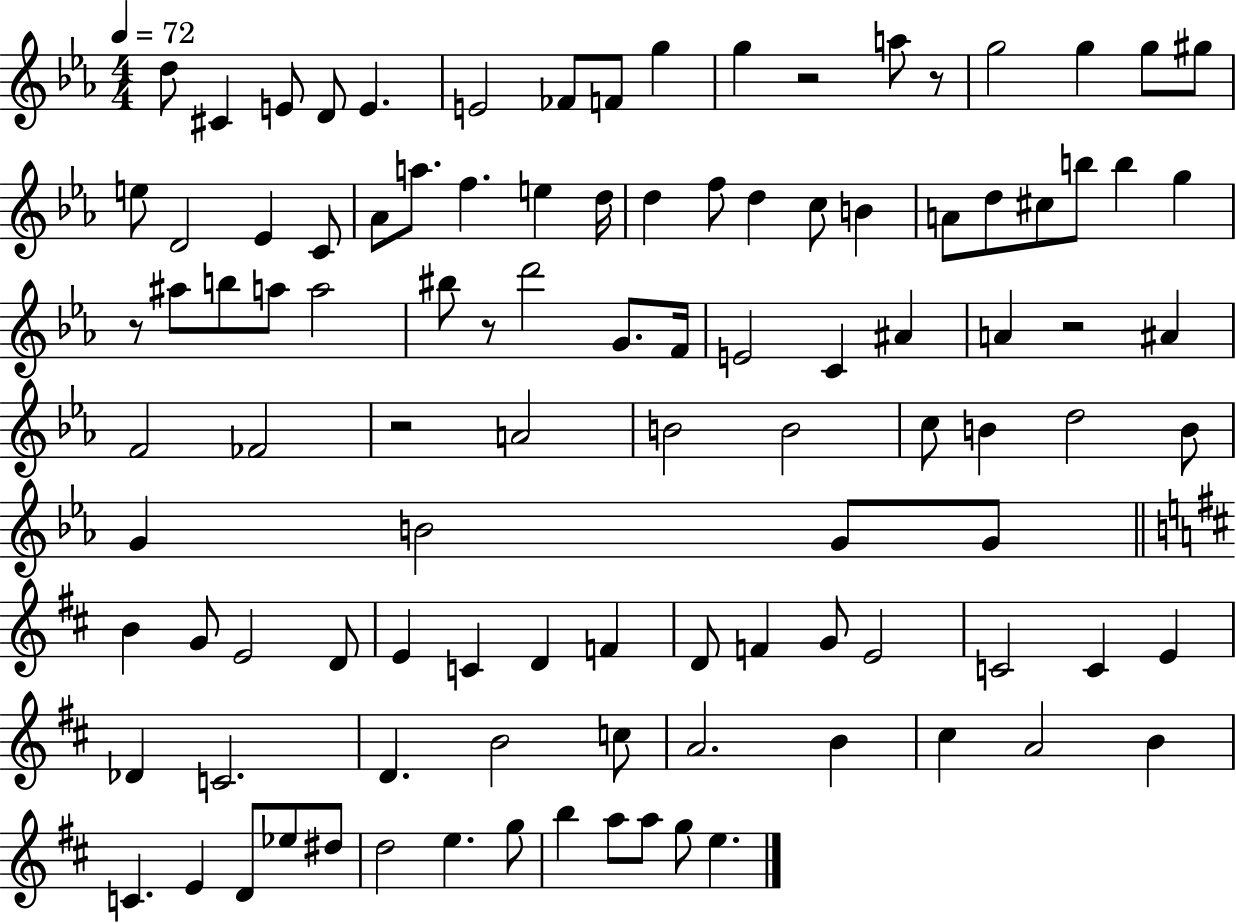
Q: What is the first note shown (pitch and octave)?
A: D5